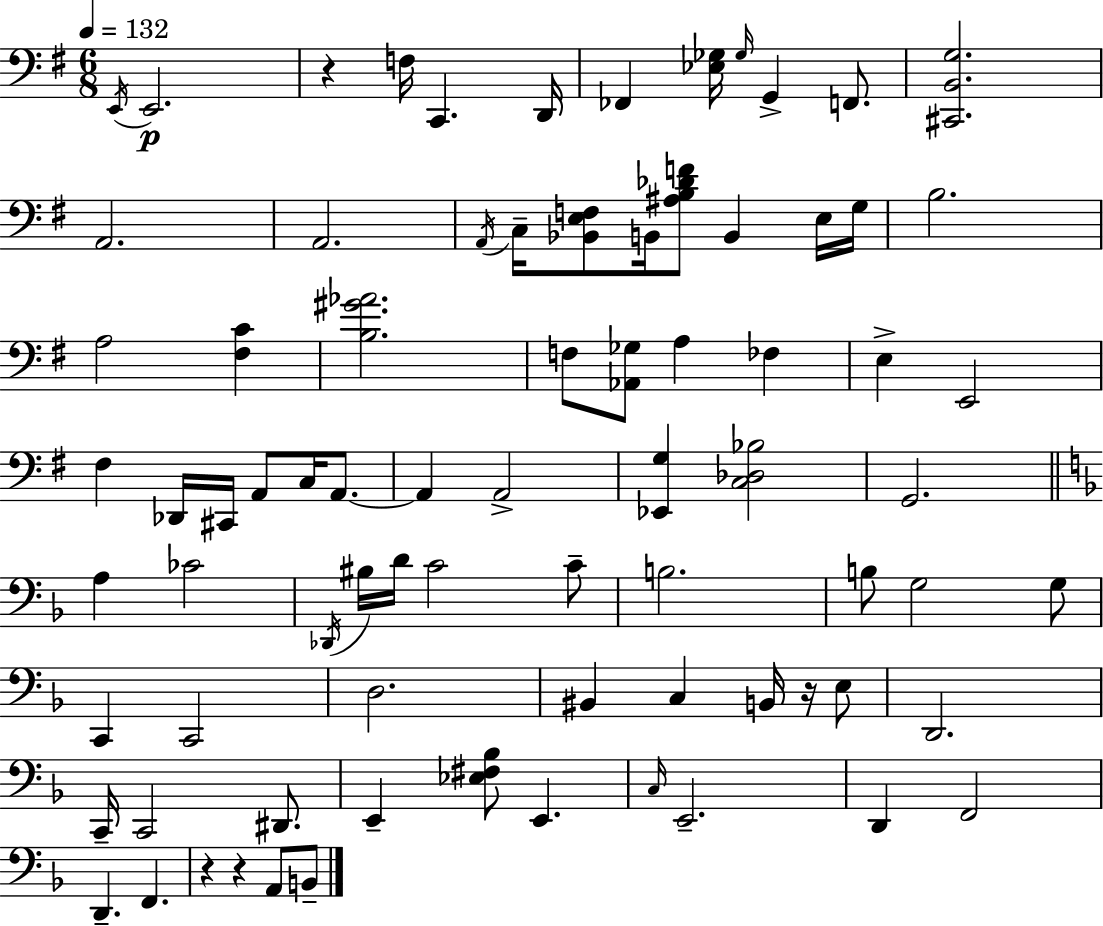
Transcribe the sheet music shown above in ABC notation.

X:1
T:
M:6/8
L:1/8
Q:1/4=132
K:Em clef=bass
{/E,,/2} !p!E,,6 | z2 =F,/2 C,,3 D,,/2 | _F,,2 [_E,_G,]/2 {_G,/2} !accent!=G,,2 =F,,3/2 | [^C,,B,,G,]6 |
A,,6 | A,,6 | {/A,,/2} !tenuto!C,/2 [_B,,E,=F,] =B,,/2 [^A,=B,_D=F] =B,,2 E,/2 G,/2 | B,6 |
A,4 [F,C]2 | [B,^G_A]6 | =F, [_A,,_G,] =A,2 _F,2 | !accent!E,2 E,,4 |
F,2 _D,,/2 ^C,,/2 A,, =C,/2 A,,3/2- | A,,2 !accent!A,,4 | [_E,,G,]2 [C,_D,_B,]4 | G,,6 ||
K:F clef=bass
A,2 _C4 | {/_D,,/2} ^B,/2 =D/2 C4 !tenuto!C | =B,6 | =B, G,4 G, |
C,,2 C,,4 | D,6 | ^B,,2 C,2 =B,,/2 z/2 E, | D,,6 |
!tenuto!C,,/2 C,,4 ^D,,3/2 | !tenuto!E,,2 [_E,^F,B,] =E,,3 | {C,/2} !tenuto!E,,6 | D,,2 F,,4 |
!tenuto!D,,3 F,,3 | z2 z2 A,, !tenuto!=B,, |]